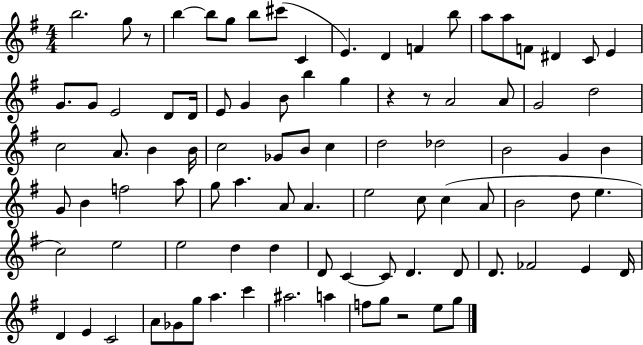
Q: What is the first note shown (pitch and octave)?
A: B5